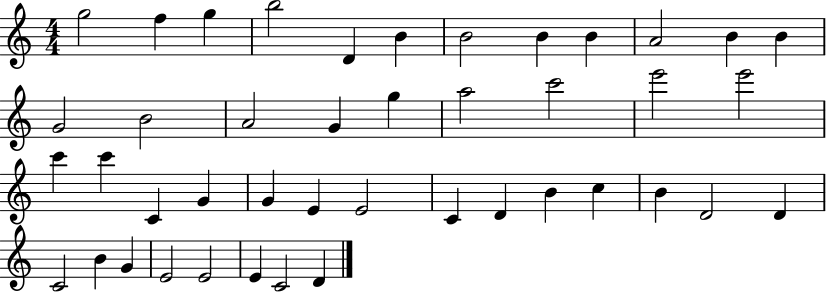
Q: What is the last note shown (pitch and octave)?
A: D4